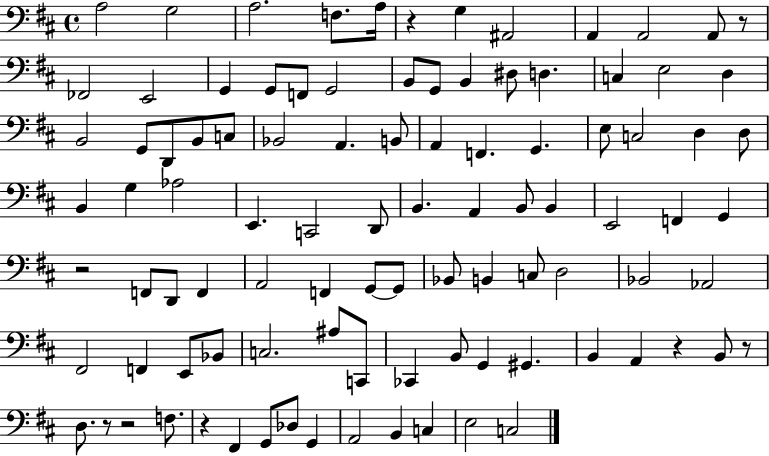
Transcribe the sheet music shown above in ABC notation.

X:1
T:
M:C
L:1/8
K:D clef=bass
A,4 G,4 | A,6 =F,3/2 A,/2 | z2 G,2 ^A,,4 | A,,2 A,,4 A,, z |
_F,,4 E,,4 | G,,2 G,, =F,, G,,4 | B,, G,, B,,2 ^D, =D,3 | =C,2 E,4 D,2 |
B,,4 G,, D,, B,, =C, | _B,,4 A,,3 =B,, | A,,2 =F,,3 G,,3 | E, =C,4 D,2 D, |
B,,2 G,2 _A,4 | E,,3 =C,,4 D,, | B,,3 A,,2 B,, B,,2 | E,,4 =F,,2 G,,2 |
z4 =F,, D,, =F,,2 | A,,4 =F,,2 G,,- G,, | _B,, =B,,2 =C, D,4 | _B,,4 _A,,4 |
F,,4 =F,,2 E,, _B,, | =C,6 ^A, =C,, | _C,,2 B,, G,,2 ^G,,3 | B,,2 A,,2 z2 B,, z |
D,3/2 z z4 =F,3/2 | z2 F,,2 G,, _D, G,,2 | A,,4 B,,2 =C,2 | E,4 =C,4 |]